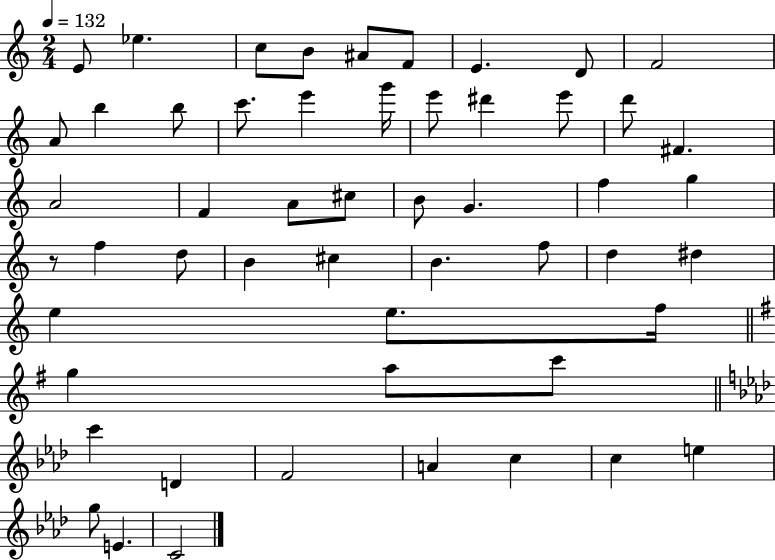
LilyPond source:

{
  \clef treble
  \numericTimeSignature
  \time 2/4
  \key c \major
  \tempo 4 = 132
  e'8 ees''4. | c''8 b'8 ais'8 f'8 | e'4. d'8 | f'2 | \break a'8 b''4 b''8 | c'''8. e'''4 g'''16 | e'''8 dis'''4 e'''8 | d'''8 fis'4. | \break a'2 | f'4 a'8 cis''8 | b'8 g'4. | f''4 g''4 | \break r8 f''4 d''8 | b'4 cis''4 | b'4. f''8 | d''4 dis''4 | \break e''4 e''8. f''16 | \bar "||" \break \key e \minor g''4 a''8 c'''8 | \bar "||" \break \key aes \major c'''4 d'4 | f'2 | a'4 c''4 | c''4 e''4 | \break g''8 e'4. | c'2 | \bar "|."
}